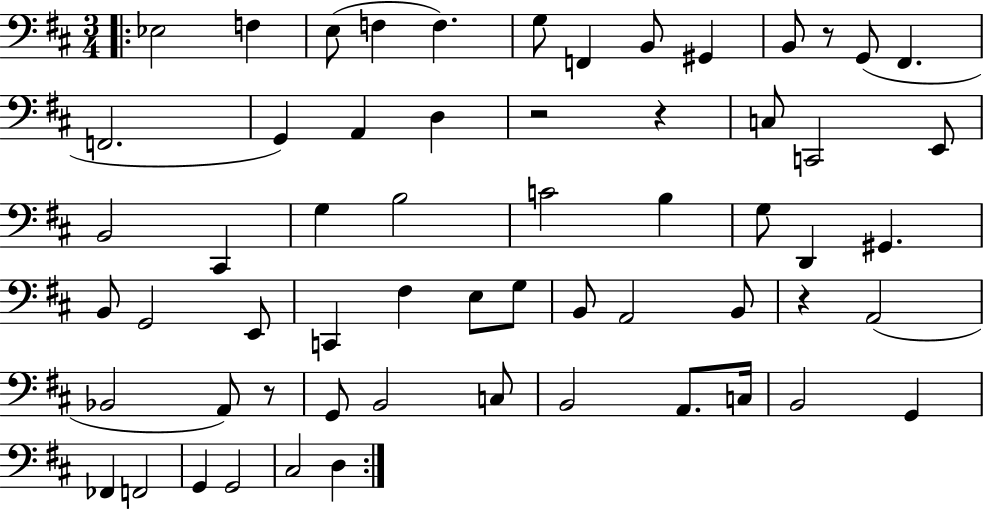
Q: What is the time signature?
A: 3/4